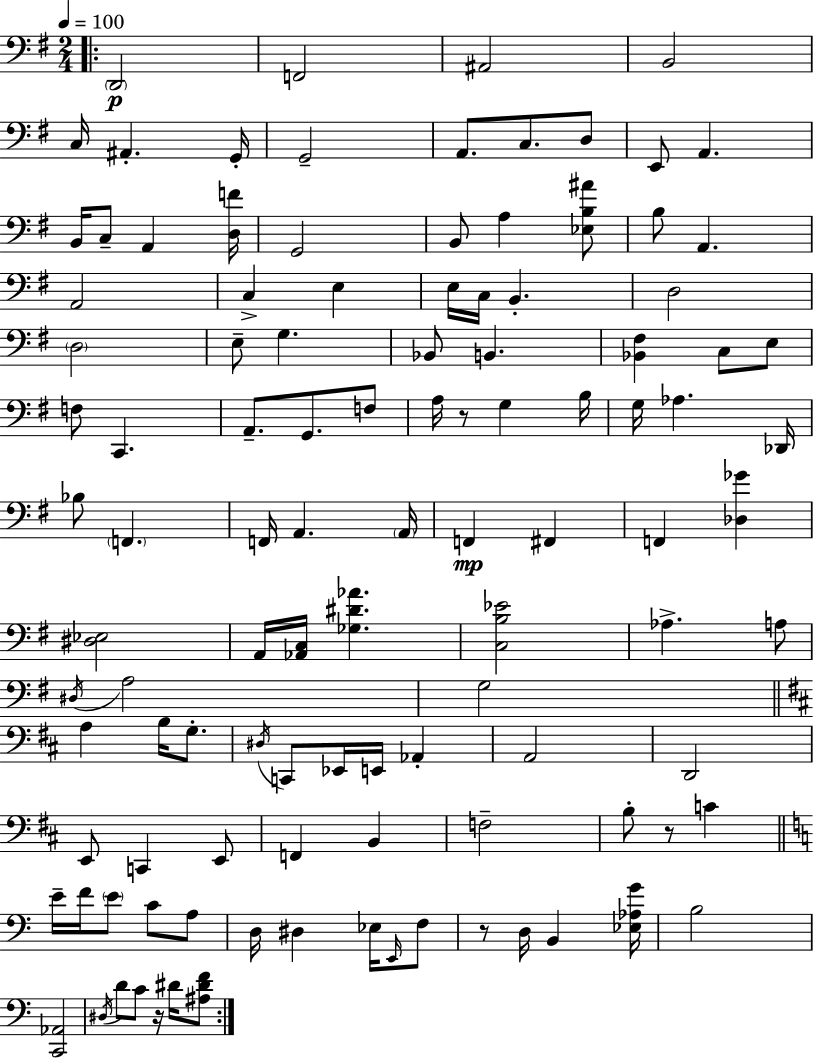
D2/h F2/h A#2/h B2/h C3/s A#2/q. G2/s G2/h A2/e. C3/e. D3/e E2/e A2/q. B2/s C3/e A2/q [D3,F4]/s G2/h B2/e A3/q [Eb3,B3,A#4]/e B3/e A2/q. A2/h C3/q E3/q E3/s C3/s B2/q. D3/h D3/h E3/e G3/q. Bb2/e B2/q. [Bb2,F#3]/q C3/e E3/e F3/e C2/q. A2/e. G2/e. F3/e A3/s R/e G3/q B3/s G3/s Ab3/q. Db2/s Bb3/e F2/q. F2/s A2/q. A2/s F2/q F#2/q F2/q [Db3,Gb4]/q [D#3,Eb3]/h A2/s [Ab2,C3]/s [Gb3,D#4,Ab4]/q. [C3,B3,Eb4]/h Ab3/q. A3/e {D#3/s} A3/h G3/h A3/q B3/s G3/e. {D#3/s} C2/e Eb2/s E2/s Ab2/q A2/h D2/h E2/e C2/q E2/e F2/q B2/q F3/h B3/e R/e C4/q E4/s F4/s E4/e C4/e A3/e D3/s D#3/q Eb3/s {E2/s} F3/e R/e D3/s B2/q [Eb3,Ab3,G4]/s B3/h [C2,Ab2]/h {D#3/s} D4/e C4/e R/s D#4/s [A#3,D#4,F4]/e